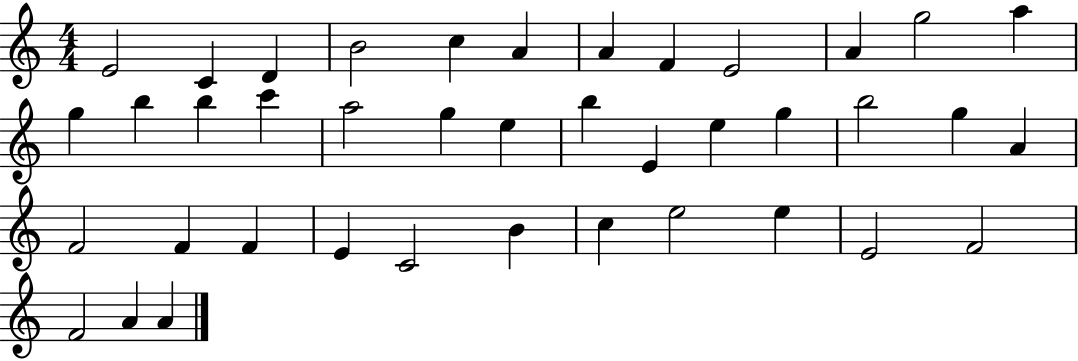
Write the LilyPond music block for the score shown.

{
  \clef treble
  \numericTimeSignature
  \time 4/4
  \key c \major
  e'2 c'4 d'4 | b'2 c''4 a'4 | a'4 f'4 e'2 | a'4 g''2 a''4 | \break g''4 b''4 b''4 c'''4 | a''2 g''4 e''4 | b''4 e'4 e''4 g''4 | b''2 g''4 a'4 | \break f'2 f'4 f'4 | e'4 c'2 b'4 | c''4 e''2 e''4 | e'2 f'2 | \break f'2 a'4 a'4 | \bar "|."
}